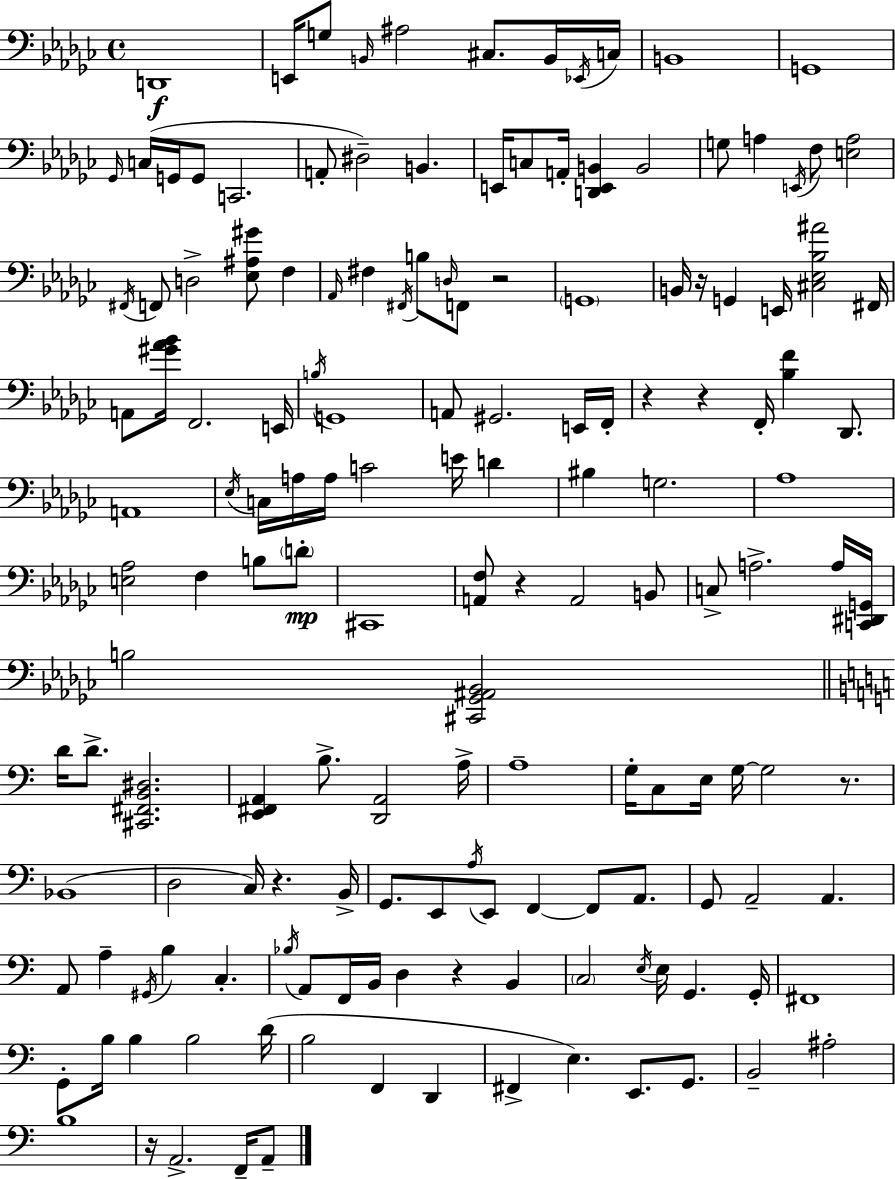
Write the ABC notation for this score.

X:1
T:
M:C
L:1/8
K:Ebm clef=bass
!f!=D,,8 | =E,,/2 =G, {=B,,/2} ^A,4 ^C,3/2 =B,,/2 {/_E,,/2} =C,/2 | =B,,8 | =G,,8 |
{G,,/2} (=C,/2 =G,,/2 =G,, =C,,6 | .=A,, !tenuto!^D,4) =B,,3 | =E,,/2 =C, .=A,,/2 [=D,,=E,,=B,,]2 =B,,4 | =G, =A,2 {/=E,,/2} F, [=E,=A,]4 |
{/^F,,/2} =F,, !accent!=D,4 [E,^A,^G] =F,2 | {A,,/2} ^F,2 {/^F,,/2} =B, {=D,/2} =F,, z4 | =G,,8 | =B,,/2 z/2 =G,,2 =E,,/2 [^C,_E,_B,^A]4 ^F,,/2 |
=A,, [^G_AB]/2 F,,6 =E,,/2 | {/=B,/2} =G,,8 | =A,, ^G,,6 =E,,/2 .F,,/2 | z2 z2 .F,,/2 [B,F]2 D,,3/2 |
=A,,8 | {/E,/2} =C,/2 =A,/2 =A,/2 =C4 =E/2 =D2 | ^B,2 =G,6 | A,8 |
[=E,A,]4 F,2 =B, !mp!.=D | ^C,,8 | [=A,,F,] z2 =A,,4 =B,, | !accent!=C, !accent!=A,6 =A,/2 [=C,,^D,,=G,,]/2 |
=B,4 [^C,,G,,^A,,_B,,]4 ||
K:C clef=bass
D/2 !accent!D3/2 [^C,,^F,,B,,^D,]6 | [E,,^F,,A,,]2 !accent!B,3/2 [D,,A,,]4 !accent!A,/2 | !tenuto!A,8 | .G,/2 C, E,/2 G,/2- G,4 z3/2 |
(_B,,8 | D,4 C,/2) z3 !accent!B,,/2 | G,,3/2 E,, {/A,/2} E,, F,,2- F,, A,,3/2 | G,, !tenuto!A,,4 A,,3 |
A,, !tenuto!A,2 {/^G,,/2} B,2 .C,3 | {/_B,/2} A,, F,,/2 =B,,/2 D,2 z2 =B,,2 | C,4 {/E,/2} E,/2 G,,3 .G,,/2 | ^F,,8 |
.G,, B,/2 B,2 B,4 (D/2 | B,4 F,,2 D,,2 | !accent!^F,,2 E,3) E,,3/2 G,,3/2 | !tenuto!B,,4 .^A,4 |
B,8 | z/2 !accent!A,,6 !tenuto!F,,/2 !tenuto!A,, |]